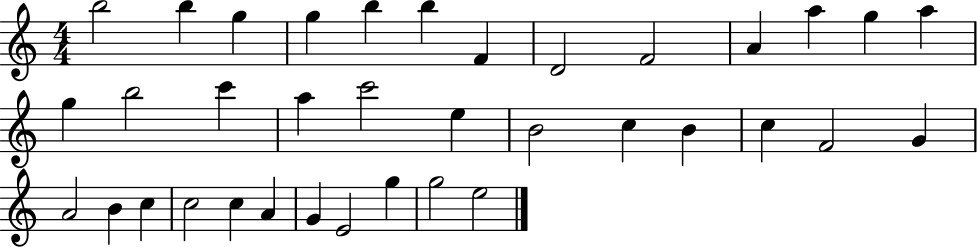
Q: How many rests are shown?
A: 0